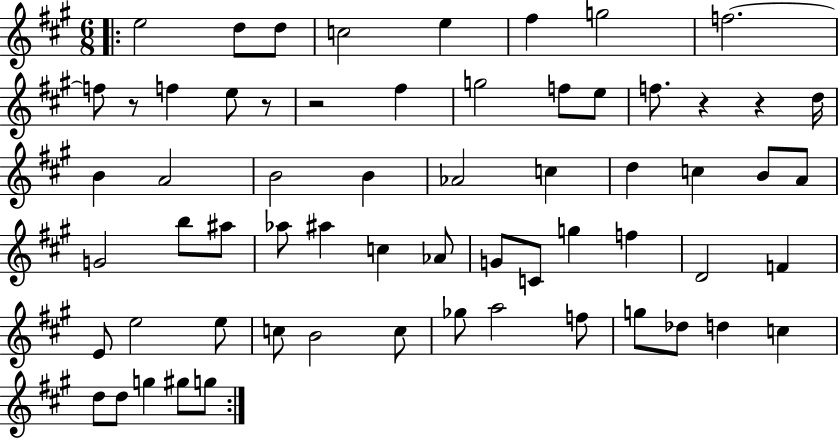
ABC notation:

X:1
T:
M:6/8
L:1/8
K:A
|: e4 d d | =c4 e2 | f2 =g4 | =f6- |
=f z =f2 e z | z4 f2 | =g4 =f e | =f3/2 z2 z2 d/2 |
B2 A4 | B4 B2 | _A4 =c2 | d2 =c2 B A |
=G4 b ^a | _a ^a2 =c2 _A | =G =C =g2 =f2 | D4 =F2 |
E e4 e | =c B4 =c | _g a4 =f | =g _d =d2 =c2 |
d d =g2 ^g =g :|